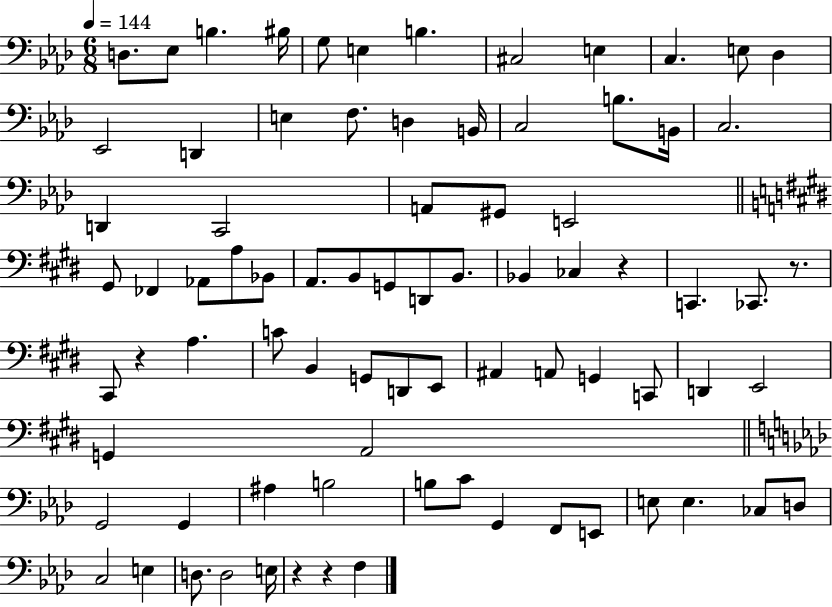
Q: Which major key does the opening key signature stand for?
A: Ab major